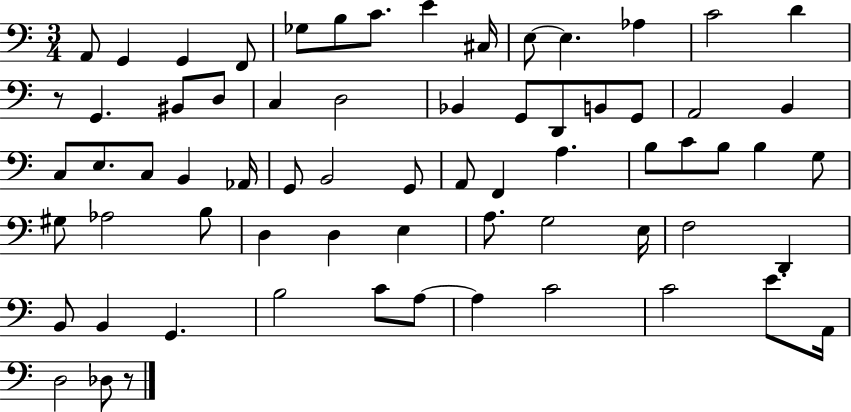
{
  \clef bass
  \numericTimeSignature
  \time 3/4
  \key c \major
  a,8 g,4 g,4 f,8 | ges8 b8 c'8. e'4 cis16 | e8~ e4. aes4 | c'2 d'4 | \break r8 g,4. bis,8 d8 | c4 d2 | bes,4 g,8 d,8 b,8 g,8 | a,2 b,4 | \break c8 e8. c8 b,4 aes,16 | g,8 b,2 g,8 | a,8 f,4 a4. | b8 c'8 b8 b4 g8 | \break gis8 aes2 b8 | d4 d4 e4 | a8. g2 e16 | f2 d,4 | \break b,8 b,4 g,4. | b2 c'8 a8~ | a4 c'2 | c'2 e'8. a,16 | \break d2 des8 r8 | \bar "|."
}